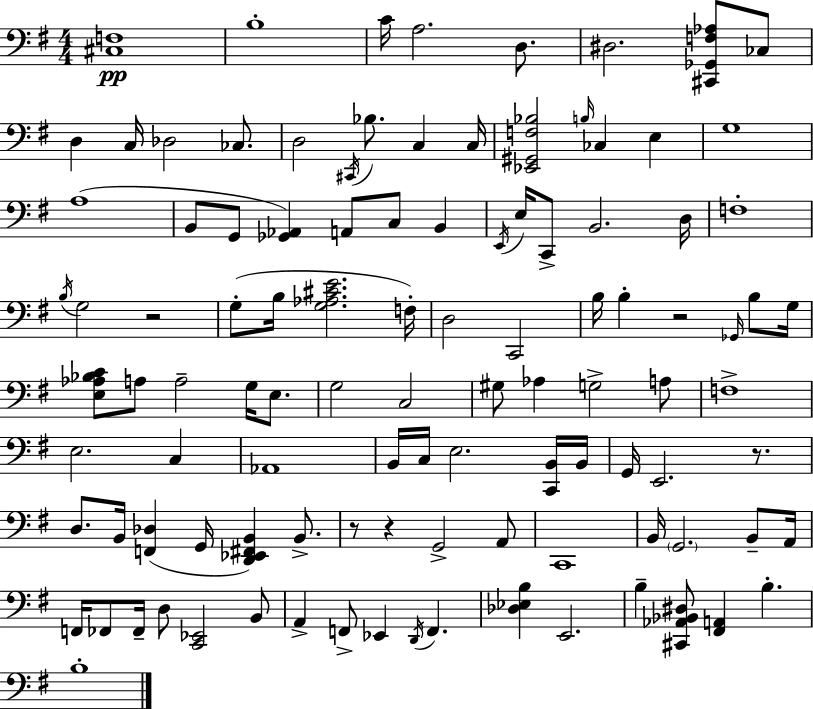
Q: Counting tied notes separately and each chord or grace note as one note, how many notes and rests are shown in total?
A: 106